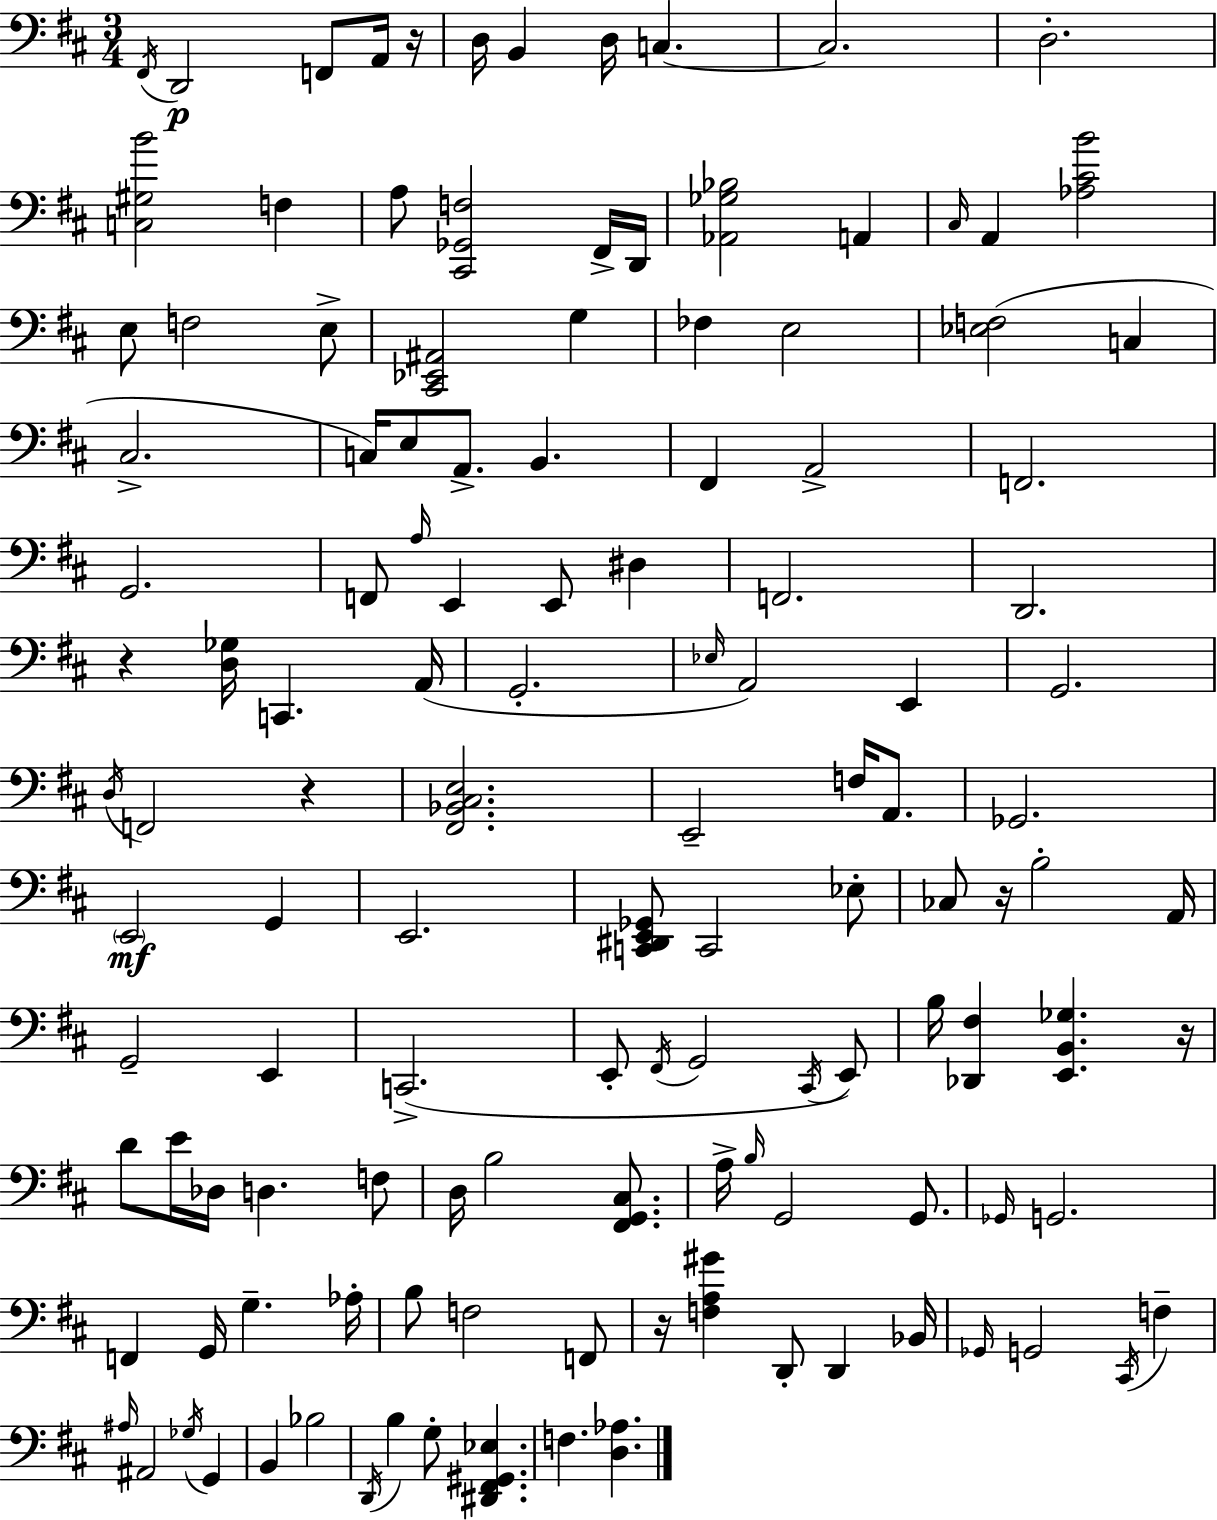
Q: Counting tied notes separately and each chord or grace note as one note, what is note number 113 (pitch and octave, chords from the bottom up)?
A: Gb3